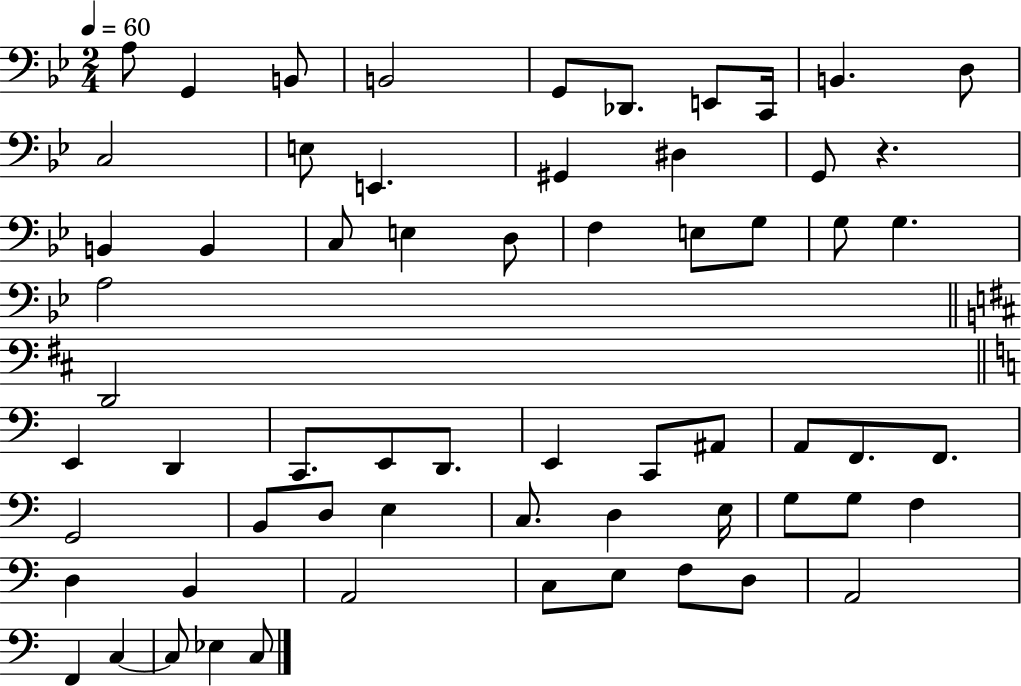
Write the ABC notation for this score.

X:1
T:
M:2/4
L:1/8
Q:1/4=60
K:Bb clef=bass
A, G,,2 =B,, | =B,,4 | G,, _D,,3/2 =E,, C,,/2 | =B,,3 D, |
C,4 | =E, =E,,3 | ^G,,2 ^D,2 | G,, z3 |
=B,,2 =B,,2 | C, =E,2 D, | F,2 =E, G, | G, G,3 |
A,4 ||
K:D clef=bass
D,,4 ||
K:C clef=bass
E,,2 D,,2 | C,,3/2 E,, D,,3/2 | E,,2 C,, ^A,, | A,, F,,3/2 F,,3/2 |
G,,4 | B,, D, E,2 | C,3/2 D,2 E,/2 | G, G, F,2 |
D,2 B,,2 | A,,4 | C, E, F, D, | A,,4 |
F,,2 C,2- | C, _E,2 C, |]